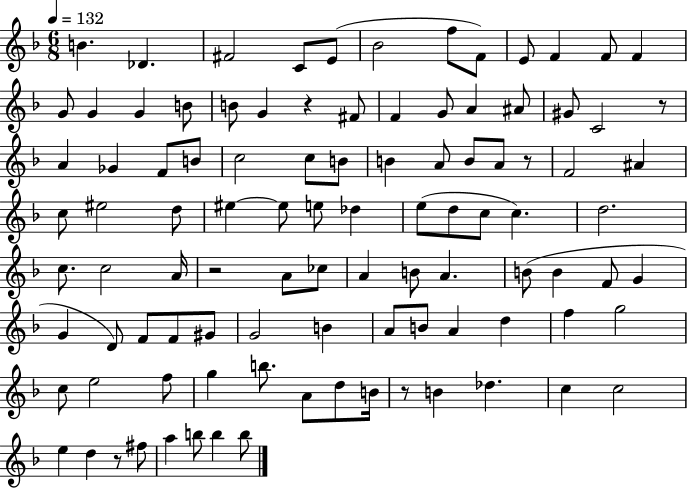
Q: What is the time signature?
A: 6/8